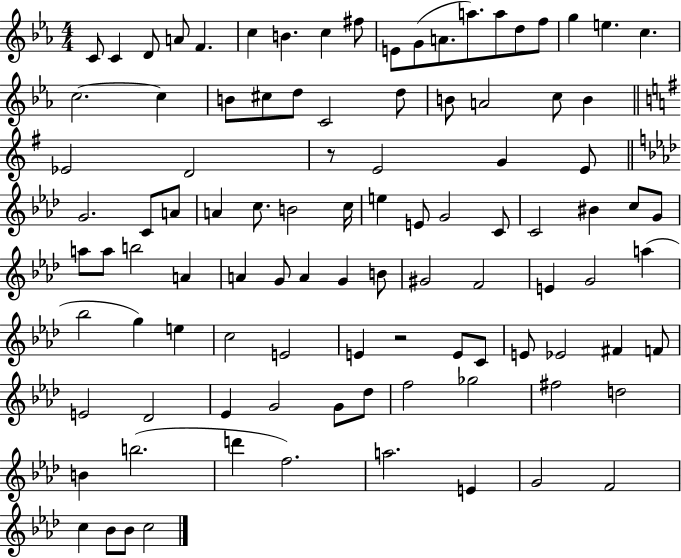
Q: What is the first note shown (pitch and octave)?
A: C4